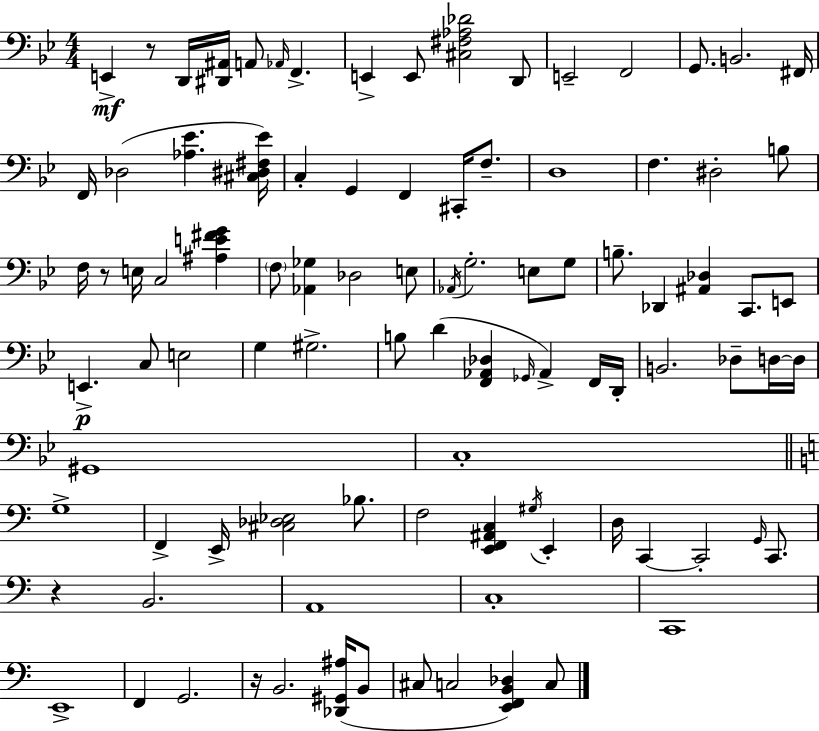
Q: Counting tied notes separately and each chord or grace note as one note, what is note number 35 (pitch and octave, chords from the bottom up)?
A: Db3